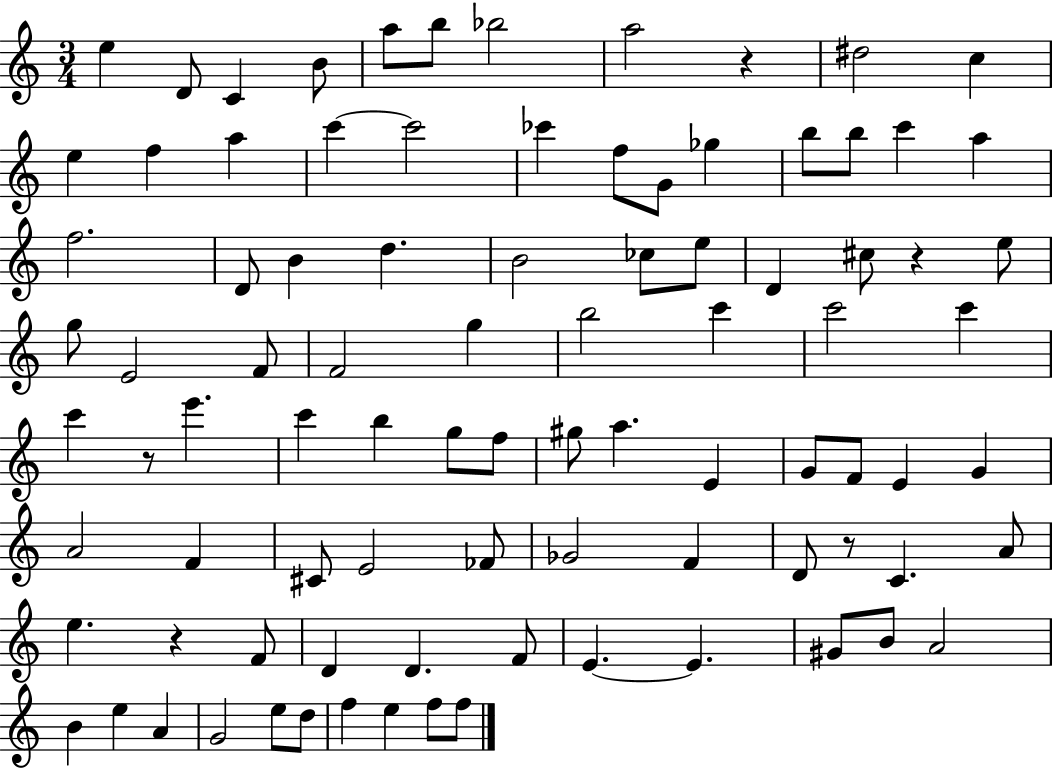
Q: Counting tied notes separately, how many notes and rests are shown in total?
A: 90